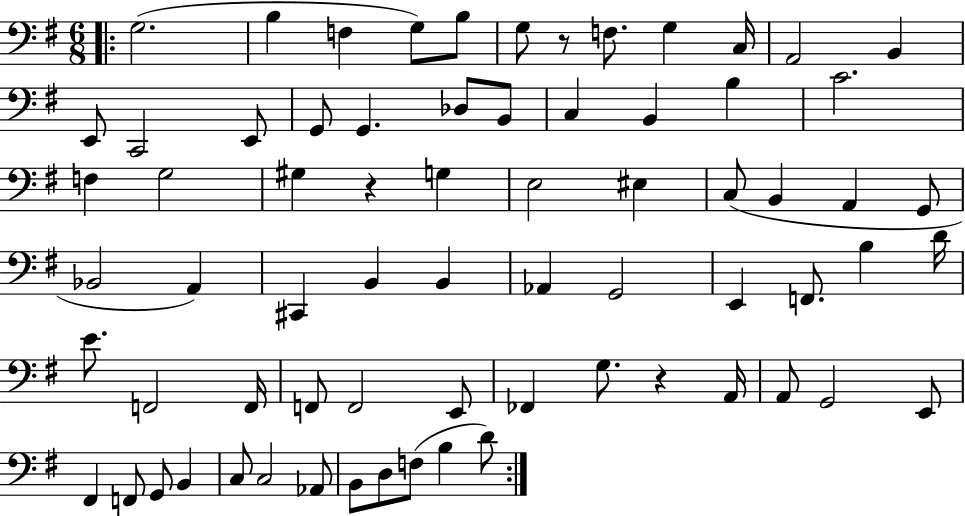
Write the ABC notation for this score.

X:1
T:
M:6/8
L:1/8
K:G clef=bass
|: (G,6 | B,2 =F,2 G,) B, | G, z =F,3/2 G,2 C,/2 | A,,4 B,,2 |
E,, C,,4 E,, | G,, G,,3 _D, B,, | C,2 B,,2 B,2 | C6 |
=F,2 G,4 | ^G,2 z2 =G,2 | E,4 ^E,2 | (C, B,,2 A,,2 G,, |
_B,,4 A,,2) | ^C,,2 B,,2 B,,2 | _A,,2 G,,4 | E,,2 =F,,3/2 B,2 D/2 |
E3/2 =F,,4 =F,,/2 | =F,, =F,,4 E,, | _F,,2 G,3/2 z2 A,,/2 | A,, G,,4 E,, |
F,,2 =F,, G,, B,,2 | C, C,4 _A,, | B,, D, (=F, B,2 D) :|